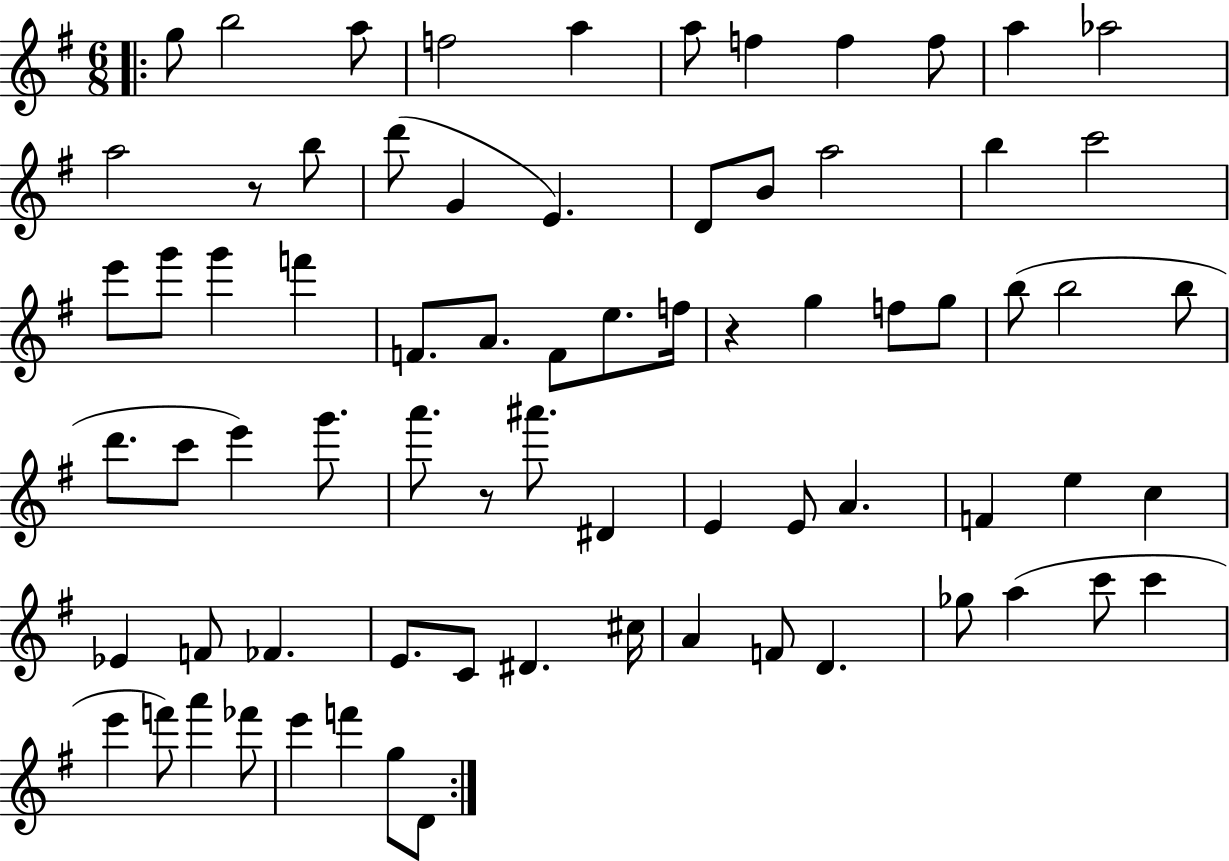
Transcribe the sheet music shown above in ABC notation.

X:1
T:
M:6/8
L:1/8
K:G
|: g b4 a | =f4 a2 | a =f2 =f2 =f | a2 _a4 |
a4 z b | (d' G2 E3) | D B a4 | b2 c'4 |
e' g' g'2 =f'2 | =F3/2 A3/2 =F e3/2 =f/2 | z2 g2 =f g | (b b4 b |
d'3/2 c' e'2) g'3/2 | a'3/2 z ^a'3/2 ^D2 | E2 E A3 | =F2 e2 c2 |
_E2 =F _F3 | E3/2 C ^D3 ^c/2 | A2 =F D3 | _g (a2 c' c'2 |
e'2 =f') a'2 _f' | e'2 =f'2 g D :|